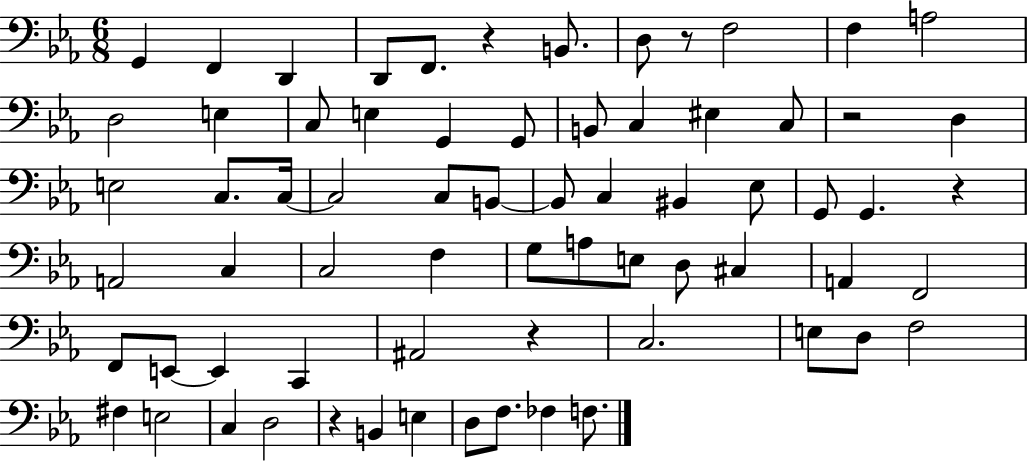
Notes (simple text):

G2/q F2/q D2/q D2/e F2/e. R/q B2/e. D3/e R/e F3/h F3/q A3/h D3/h E3/q C3/e E3/q G2/q G2/e B2/e C3/q E#3/q C3/e R/h D3/q E3/h C3/e. C3/s C3/h C3/e B2/e B2/e C3/q B#2/q Eb3/e G2/e G2/q. R/q A2/h C3/q C3/h F3/q G3/e A3/e E3/e D3/e C#3/q A2/q F2/h F2/e E2/e E2/q C2/q A#2/h R/q C3/h. E3/e D3/e F3/h F#3/q E3/h C3/q D3/h R/q B2/q E3/q D3/e F3/e. Fb3/q F3/e.